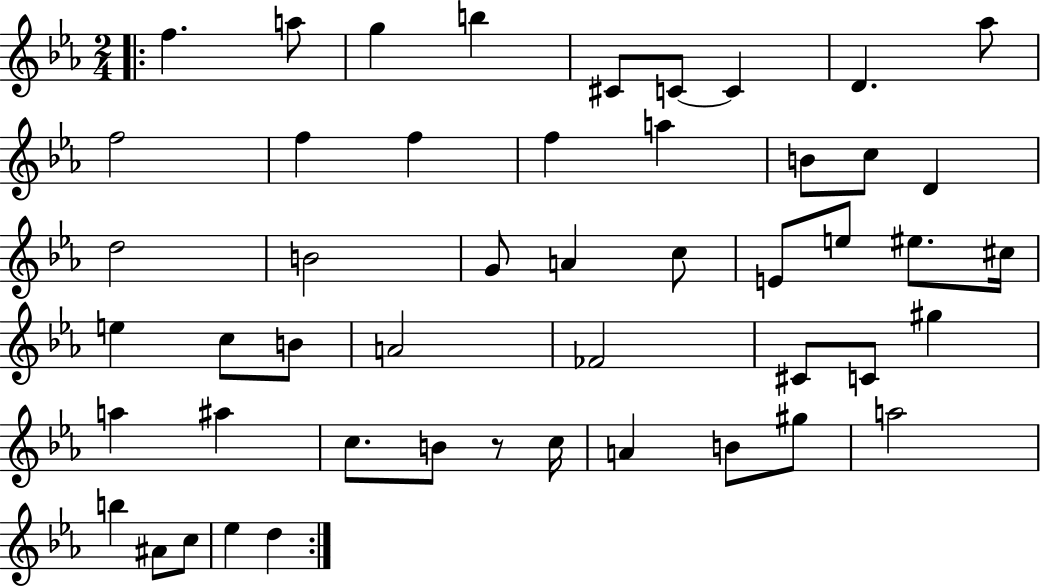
{
  \clef treble
  \numericTimeSignature
  \time 2/4
  \key ees \major
  \repeat volta 2 { \bar ".|:" f''4. a''8 | g''4 b''4 | cis'8 c'8~ c'4 | d'4. aes''8 | \break f''2 | f''4 f''4 | f''4 a''4 | b'8 c''8 d'4 | \break d''2 | b'2 | g'8 a'4 c''8 | e'8 e''8 eis''8. cis''16 | \break e''4 c''8 b'8 | a'2 | fes'2 | cis'8 c'8 gis''4 | \break a''4 ais''4 | c''8. b'8 r8 c''16 | a'4 b'8 gis''8 | a''2 | \break b''4 ais'8 c''8 | ees''4 d''4 | }
}